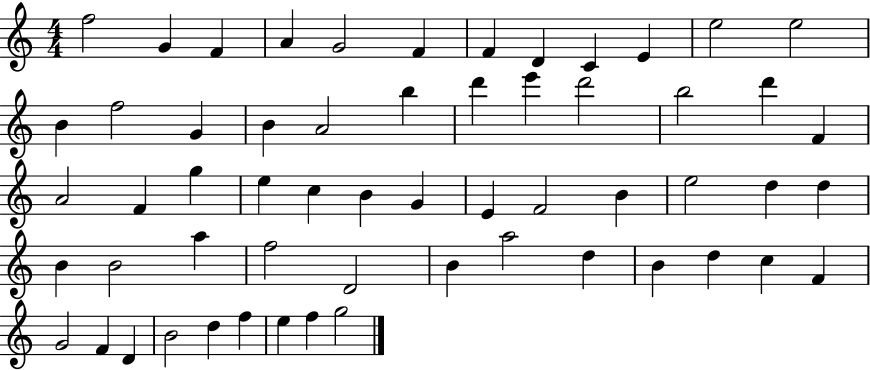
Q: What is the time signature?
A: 4/4